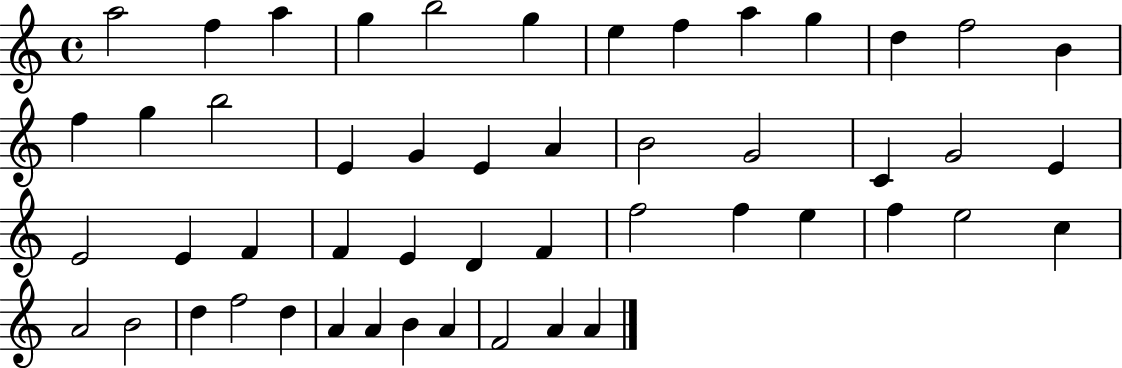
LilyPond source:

{
  \clef treble
  \time 4/4
  \defaultTimeSignature
  \key c \major
  a''2 f''4 a''4 | g''4 b''2 g''4 | e''4 f''4 a''4 g''4 | d''4 f''2 b'4 | \break f''4 g''4 b''2 | e'4 g'4 e'4 a'4 | b'2 g'2 | c'4 g'2 e'4 | \break e'2 e'4 f'4 | f'4 e'4 d'4 f'4 | f''2 f''4 e''4 | f''4 e''2 c''4 | \break a'2 b'2 | d''4 f''2 d''4 | a'4 a'4 b'4 a'4 | f'2 a'4 a'4 | \break \bar "|."
}